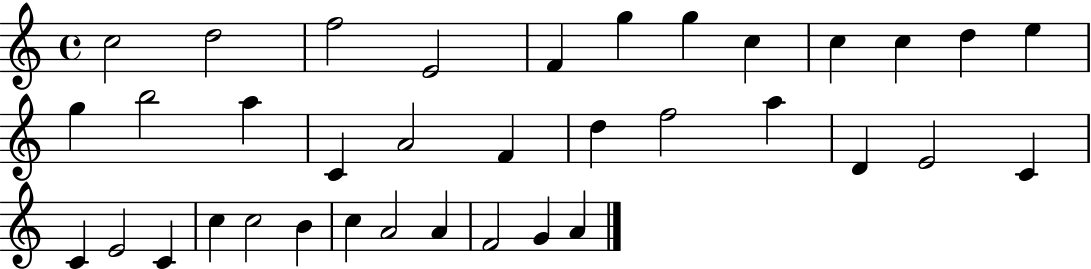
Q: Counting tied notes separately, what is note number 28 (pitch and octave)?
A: C5